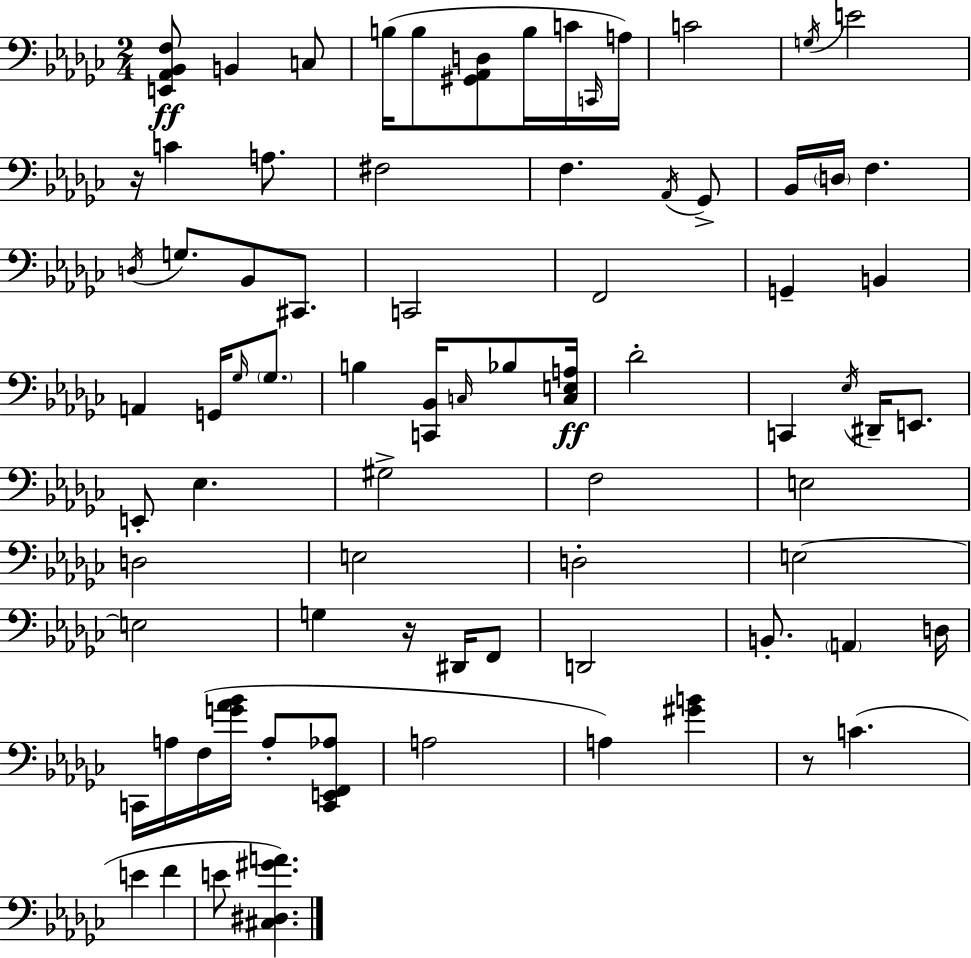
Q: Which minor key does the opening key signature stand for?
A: Eb minor